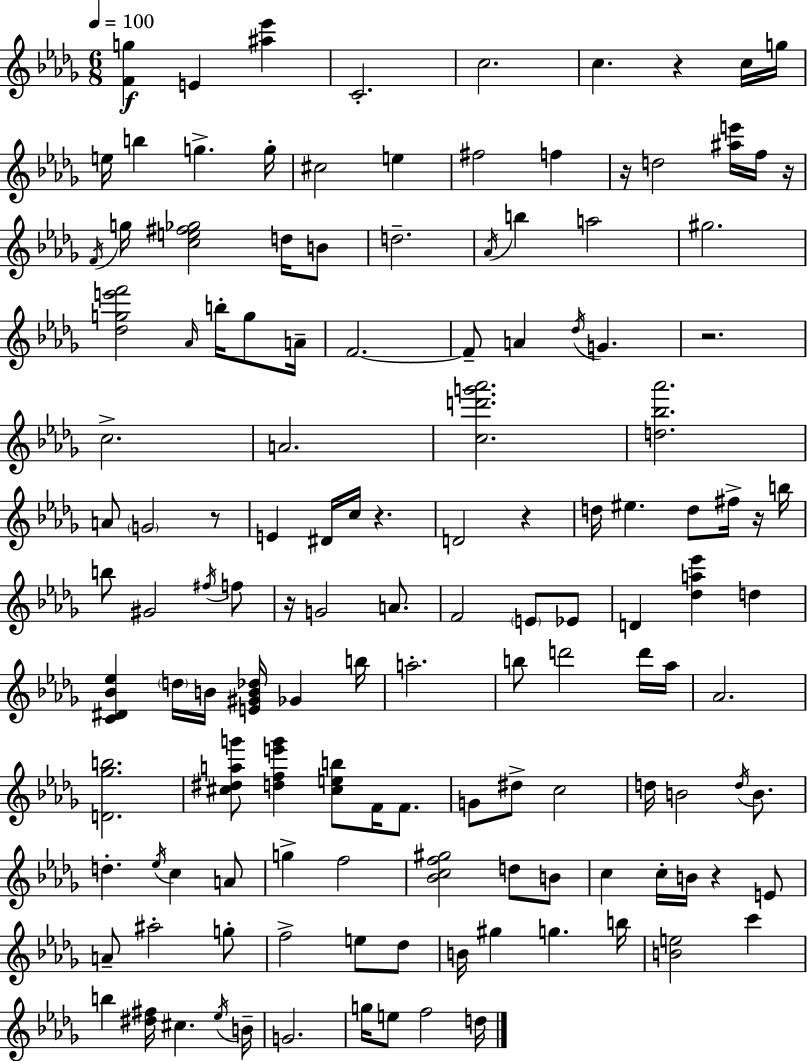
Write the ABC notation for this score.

X:1
T:
M:6/8
L:1/8
Q:1/4=100
K:Bbm
!f![F=g]2 =E2 [^a_e']2 | .C6 | c6 | c3 z2 c/2 =g/2 |
=e/2 =b2 !accent!=g3 .=g/2 | ^c4 =e2 | ^f4 =f2 | z/2 =d4 [^a=e']/2 f/2 z/2 |
{/F/2} =g/2 [c=e^f_g]4 =d/2 =B | !tenuto!=d6 | {/A/2} =b2 =a4 | ^g6 |
[d=g=e'f']4 {A/2} .=b/2 =g !tenuto!=A/2 | F6- | !tenuto!F =A2 {/d/2} =G3 | z6 |
!accent!c6 | =A6 | [c=d'=g'a']6 | [=dba']6 |
=A =G4 z | =E2 ^D/2 c/2 z3 | =D4 z2 | =d/2 ^e3 =d !accent!^f/2 z/2 =b/2 |
=b ^G4 {/^f/2} =f | z/2 =G4 =A3/2 | F4 =E _E | =D2 [_d=ae']2 =d2 |
[C^DBe]2 =d/2 =B/2 [=E^G=B_d]/2 _G2 =b/2 | .=a6 | =b =d'4 =d'/2 a/2 | A6 |
[=Dg=b]6 | [^c^d=a=g'] [=df=e'=g']2 [^c=e=b] F/2 F3/2 | =G !accent!^d c4 | =d/2 =B4 {/=d/2} =B3/2 |
.=d3 {/e/2} c2 =A | !accent!=g2 f4 | [Bcf^g]4 =d =B | c2 .c/2 =B/2 z2 =E |
!tenuto!=A .^a4 .=g | !accent!f4 =e d | =B/2 ^g2 =g3 =b/2 | [=B=e]4 c'2 |
=b2 [^d^f]/2 ^c3 {/e/2} !tenuto!=B/2 | =G6 | =g/2 =e f4 =d/2 |]